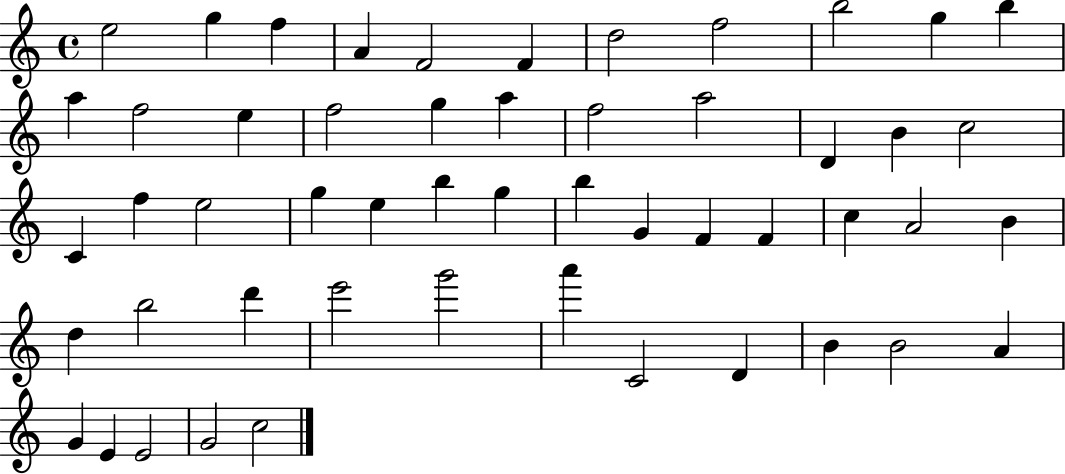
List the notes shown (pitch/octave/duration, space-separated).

E5/h G5/q F5/q A4/q F4/h F4/q D5/h F5/h B5/h G5/q B5/q A5/q F5/h E5/q F5/h G5/q A5/q F5/h A5/h D4/q B4/q C5/h C4/q F5/q E5/h G5/q E5/q B5/q G5/q B5/q G4/q F4/q F4/q C5/q A4/h B4/q D5/q B5/h D6/q E6/h G6/h A6/q C4/h D4/q B4/q B4/h A4/q G4/q E4/q E4/h G4/h C5/h